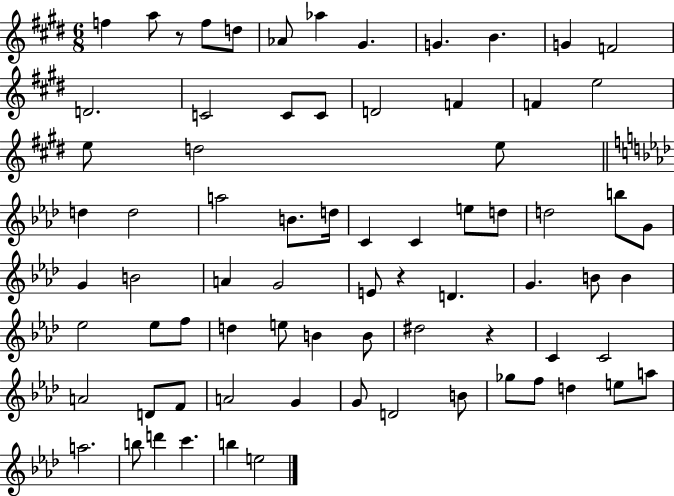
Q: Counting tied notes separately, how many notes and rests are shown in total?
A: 75